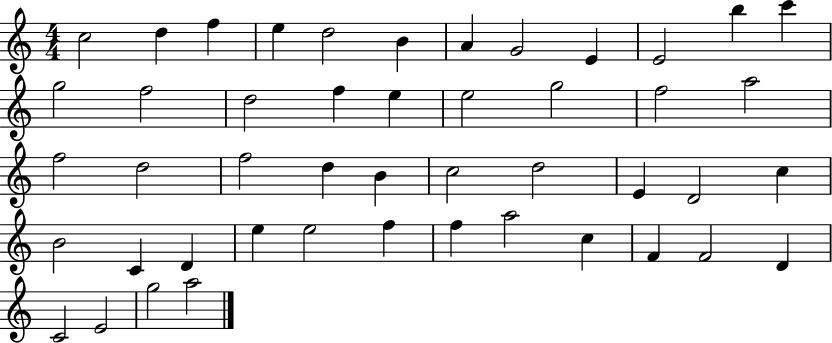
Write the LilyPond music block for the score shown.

{
  \clef treble
  \numericTimeSignature
  \time 4/4
  \key c \major
  c''2 d''4 f''4 | e''4 d''2 b'4 | a'4 g'2 e'4 | e'2 b''4 c'''4 | \break g''2 f''2 | d''2 f''4 e''4 | e''2 g''2 | f''2 a''2 | \break f''2 d''2 | f''2 d''4 b'4 | c''2 d''2 | e'4 d'2 c''4 | \break b'2 c'4 d'4 | e''4 e''2 f''4 | f''4 a''2 c''4 | f'4 f'2 d'4 | \break c'2 e'2 | g''2 a''2 | \bar "|."
}